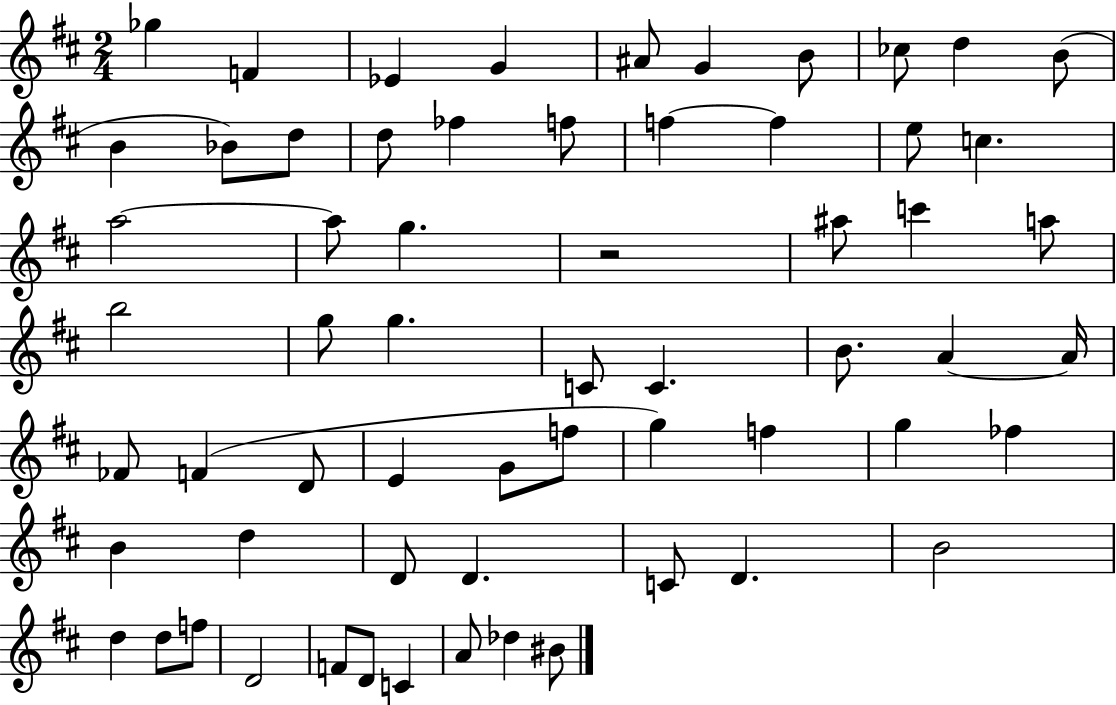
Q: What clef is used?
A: treble